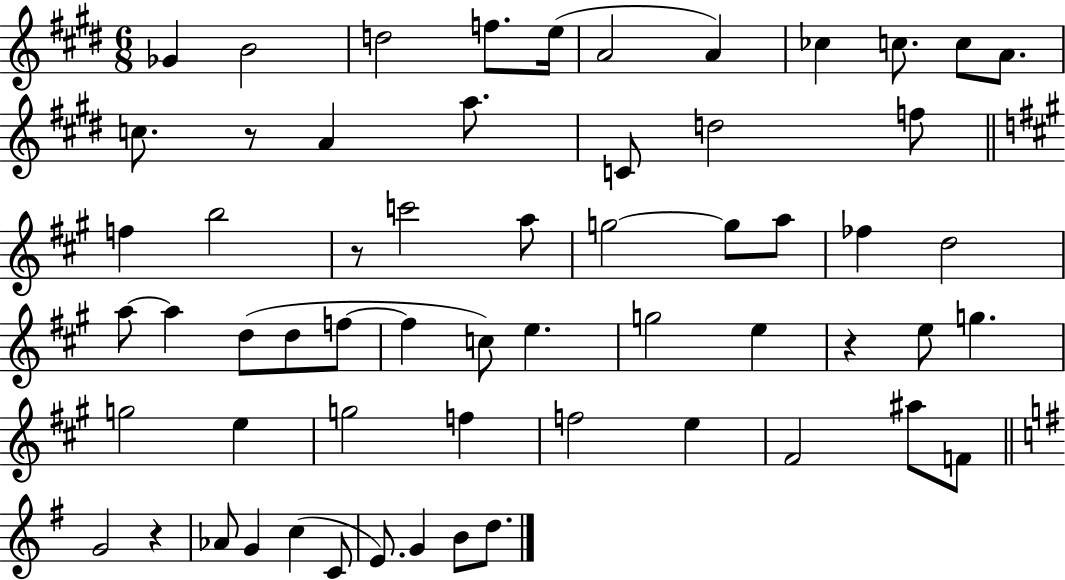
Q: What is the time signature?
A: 6/8